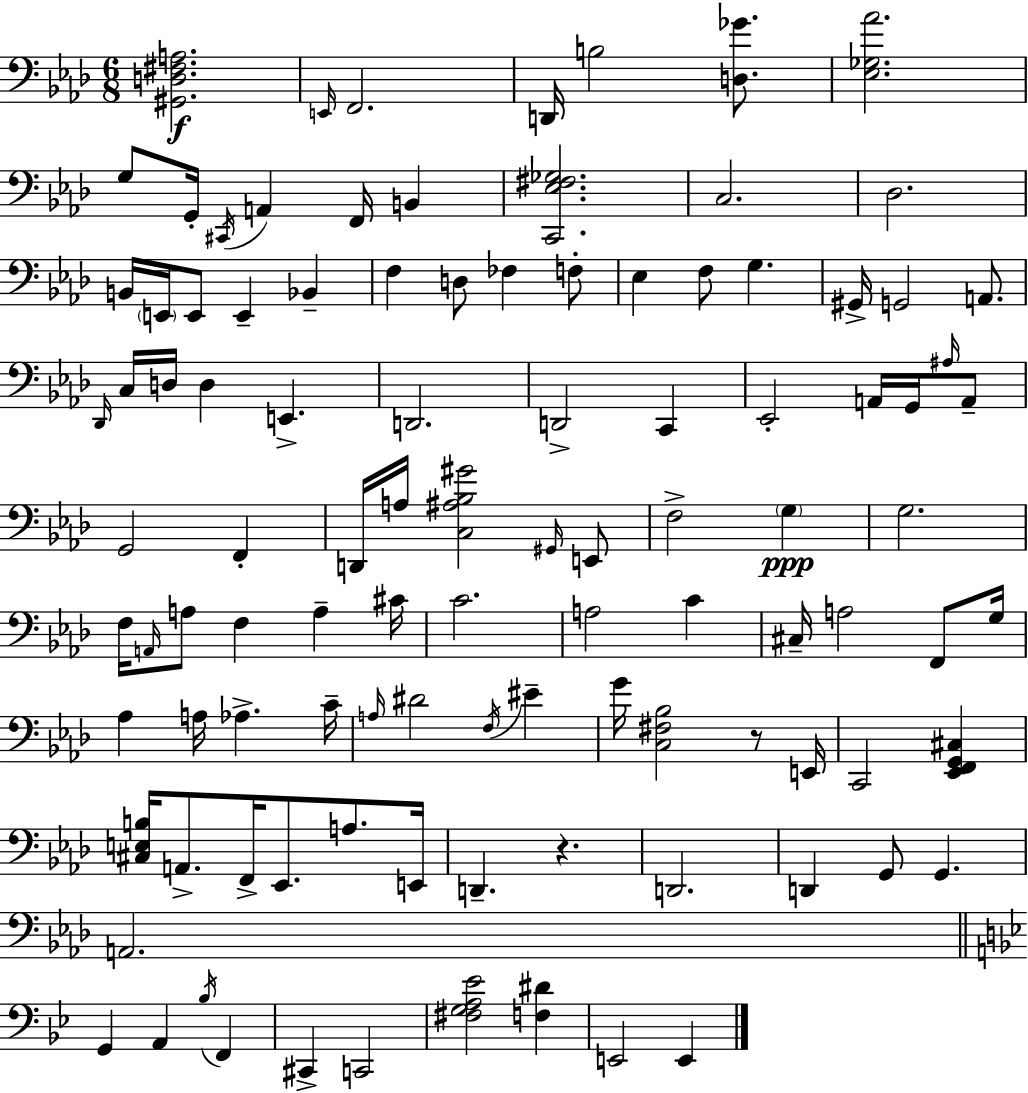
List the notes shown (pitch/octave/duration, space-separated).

[G#2,D3,F#3,A3]/h. {E2/s} F2/h. D2/s B3/h [D3,Gb4]/e. [Eb3,Gb3,Ab4]/h. G3/e G2/s {C#2/s} A2/q F2/s B2/q [C2,Eb3,F#3,Gb3]/h. C3/h. Db3/h. B2/s E2/s E2/e E2/q Bb2/q F3/q D3/e Fb3/q F3/e Eb3/q F3/e G3/q. G#2/s G2/h A2/e. {Db2/s} C3/s D3/s D3/q E2/q. D2/h. D2/h C2/q Eb2/h A2/s G2/s {A#3/s} A2/e G2/h F2/q D2/s A3/s [C3,A#3,Bb3,G#4]/h {G#2/s} E2/e F3/h G3/q G3/h. F3/s {A2/s} A3/e F3/q A3/q C#4/s C4/h. A3/h C4/q C#3/s A3/h F2/e G3/s Ab3/q A3/s Ab3/q. C4/s {A3/s} D#4/h {F3/s} E#4/q G4/s [C3,F#3,Bb3]/h R/e E2/s C2/h [Eb2,F2,G2,C#3]/q [C#3,E3,B3]/s A2/e. F2/s Eb2/e. A3/e. E2/s D2/q. R/q. D2/h. D2/q G2/e G2/q. A2/h. G2/q A2/q {Bb3/s} F2/q C#2/q C2/h [F#3,G3,A3,Eb4]/h [F3,D#4]/q E2/h E2/q